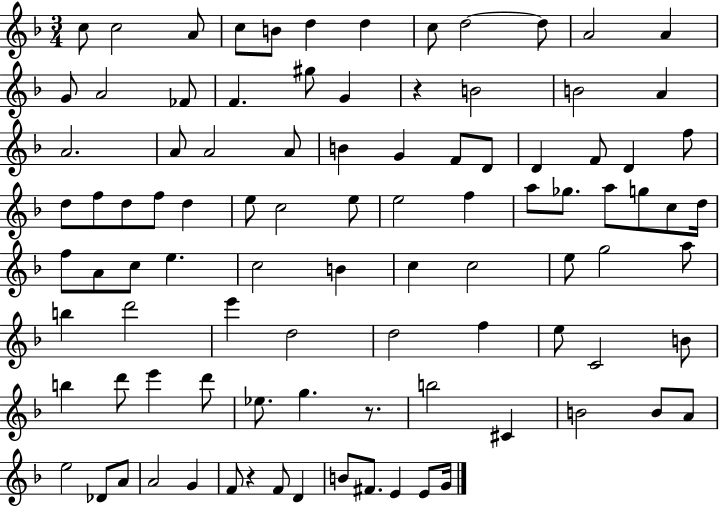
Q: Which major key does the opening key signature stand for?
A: F major